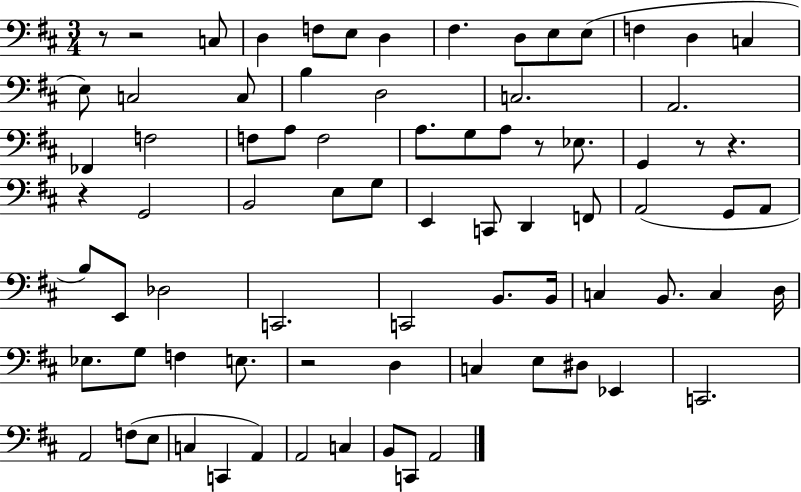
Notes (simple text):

R/e R/h C3/e D3/q F3/e E3/e D3/q F#3/q. D3/e E3/e E3/e F3/q D3/q C3/q E3/e C3/h C3/e B3/q D3/h C3/h. A2/h. Fb2/q F3/h F3/e A3/e F3/h A3/e. G3/e A3/e R/e Eb3/e. G2/q R/e R/q. R/q G2/h B2/h E3/e G3/e E2/q C2/e D2/q F2/e A2/h G2/e A2/e B3/e E2/e Db3/h C2/h. C2/h B2/e. B2/s C3/q B2/e. C3/q D3/s Eb3/e. G3/e F3/q E3/e. R/h D3/q C3/q E3/e D#3/e Eb2/q C2/h. A2/h F3/e E3/e C3/q C2/q A2/q A2/h C3/q B2/e C2/e A2/h